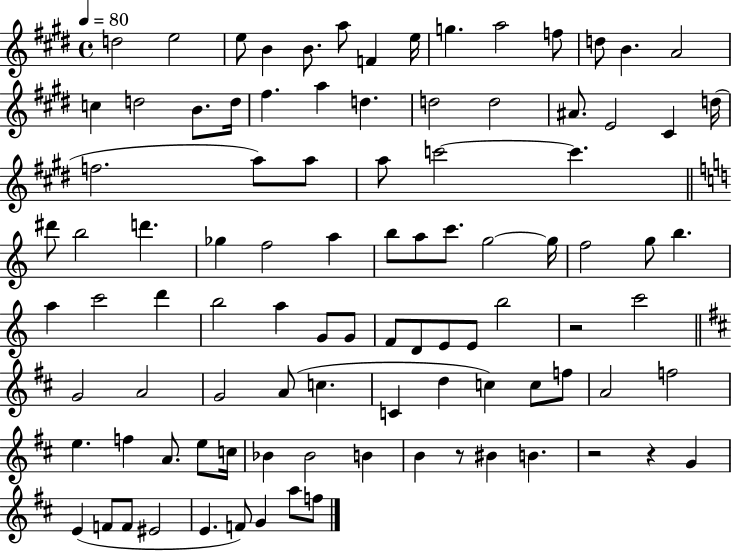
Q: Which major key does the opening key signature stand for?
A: E major